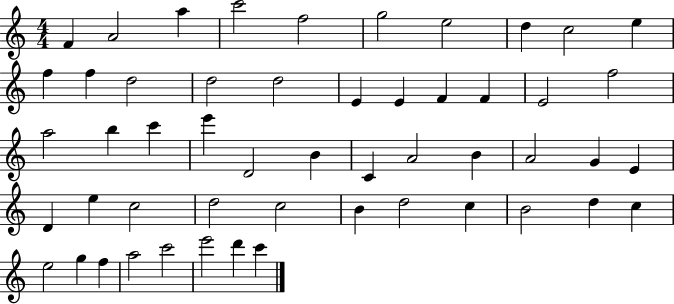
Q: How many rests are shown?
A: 0